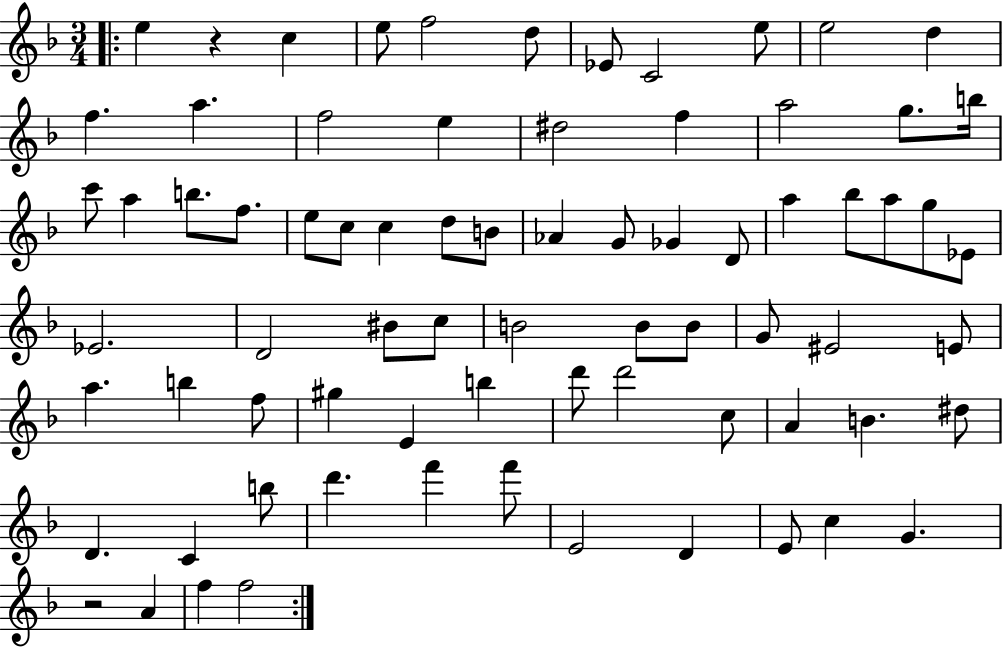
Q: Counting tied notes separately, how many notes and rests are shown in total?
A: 75